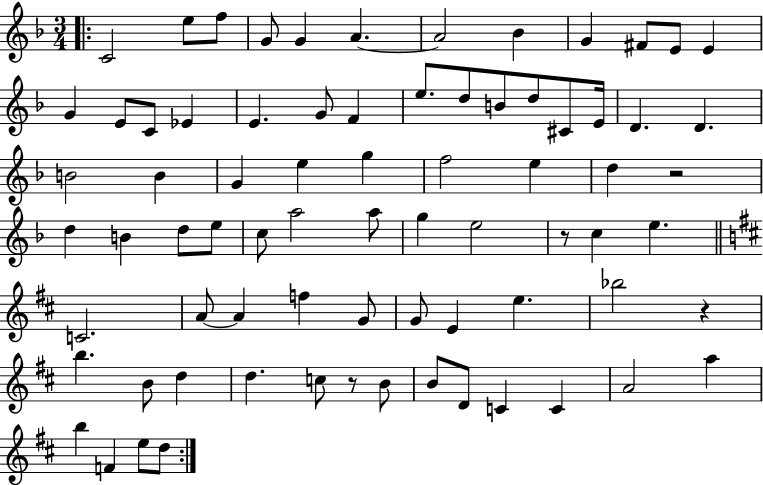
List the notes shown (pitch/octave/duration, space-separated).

C4/h E5/e F5/e G4/e G4/q A4/q. A4/h Bb4/q G4/q F#4/e E4/e E4/q G4/q E4/e C4/e Eb4/q E4/q. G4/e F4/q E5/e. D5/e B4/e D5/e C#4/e E4/s D4/q. D4/q. B4/h B4/q G4/q E5/q G5/q F5/h E5/q D5/q R/h D5/q B4/q D5/e E5/e C5/e A5/h A5/e G5/q E5/h R/e C5/q E5/q. C4/h. A4/e A4/q F5/q G4/e G4/e E4/q E5/q. Bb5/h R/q B5/q. B4/e D5/q D5/q. C5/e R/e B4/e B4/e D4/e C4/q C4/q A4/h A5/q B5/q F4/q E5/e D5/e